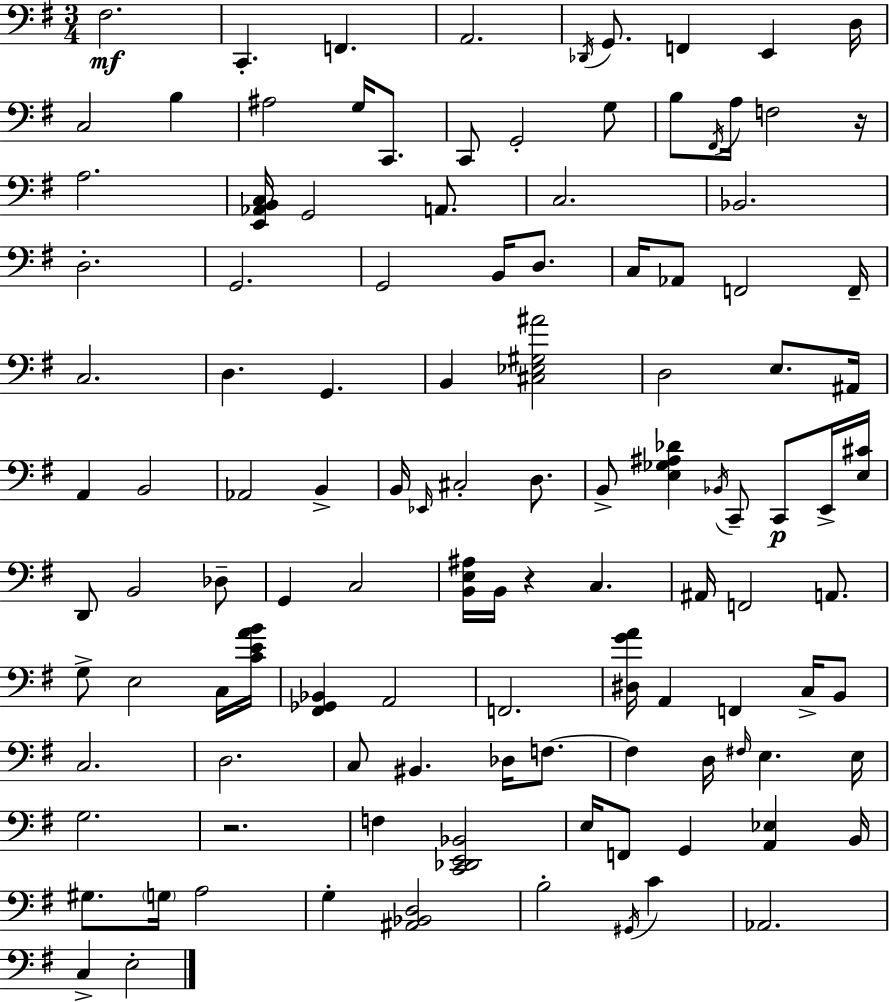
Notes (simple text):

F#3/h. C2/q. F2/q. A2/h. {Db2/s} G2/e. F2/q E2/q D3/s C3/h B3/q A#3/h G3/s C2/e. C2/e G2/h G3/e B3/e {F#2/s} A3/s F3/h R/s A3/h. [E2,Ab2,B2,C3]/s G2/h A2/e. C3/h. Bb2/h. D3/h. G2/h. G2/h B2/s D3/e. C3/s Ab2/e F2/h F2/s C3/h. D3/q. G2/q. B2/q [C#3,Eb3,G#3,A#4]/h D3/h E3/e. A#2/s A2/q B2/h Ab2/h B2/q B2/s {Eb2/s} C#3/h D3/e. B2/e [E3,Gb3,A#3,Db4]/q {Bb2/s} C2/e C2/e E2/s [E3,C#4]/s D2/e B2/h Db3/e G2/q C3/h [B2,E3,A#3]/s B2/s R/q C3/q. A#2/s F2/h A2/e. G3/e E3/h C3/s [C4,E4,A4,B4]/s [F#2,Gb2,Bb2]/q A2/h F2/h. [D#3,G4,A4]/s A2/q F2/q C3/s B2/e C3/h. D3/h. C3/e B#2/q. Db3/s F3/e. F3/q D3/s {F#3/s} E3/q. E3/s G3/h. R/h. F3/q [C2,Db2,E2,Bb2]/h E3/s F2/e G2/q [A2,Eb3]/q B2/s G#3/e. G3/s A3/h G3/q [A#2,Bb2,D3]/h B3/h {G#2/s} C4/q Ab2/h. C3/q E3/h